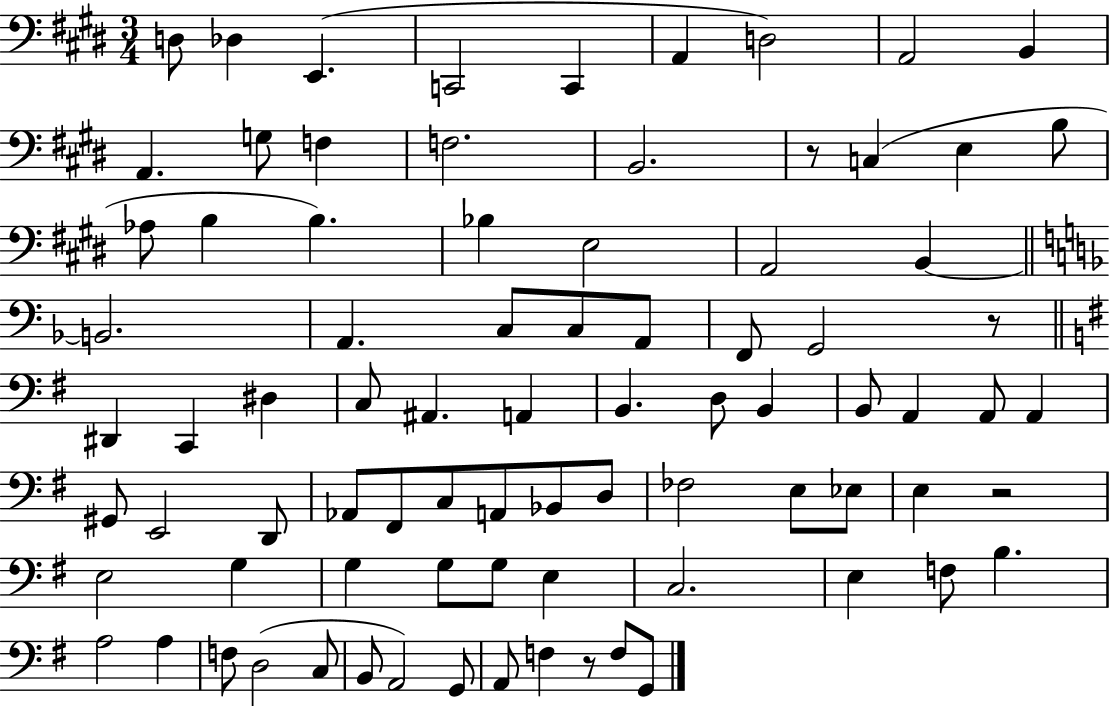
X:1
T:
M:3/4
L:1/8
K:E clef=bass
=D, _D,2 (E,,3 | =C,,4 =C,,2 | A,,2 =D,4) | A,,4 B,,2 |
A,,3 =G, =F,2 | =F,6 | B,,6 | z (=C,2 E,2 B, |
_A, B,2 B,3) | _B,2 E,4 | A,,4 B,,2- ||
K:F clef=bass
=B,,6 | A,,3 C, C, A,, | F,, G,,4 z ||
K:Em clef=bass
^D,,2 C,,2 ^D,2 | C, ^A,,3 =A,,2 | B,,3 D, B,,2 | B,, A,,2 A,, A,,2 |
^G,, E,,4 D,, | _A,, F,, C, =A,, _B,, D, | _F,4 E, _E, | E,2 z4 |
E,4 G,2 | G,2 G, G, E,2 | C,6 | E,2 =F, B,3 |
A,4 A,2 | =F, (D,4 C, | B,, A,,4) G,, | A,, =F,2 z =F, G,, |]